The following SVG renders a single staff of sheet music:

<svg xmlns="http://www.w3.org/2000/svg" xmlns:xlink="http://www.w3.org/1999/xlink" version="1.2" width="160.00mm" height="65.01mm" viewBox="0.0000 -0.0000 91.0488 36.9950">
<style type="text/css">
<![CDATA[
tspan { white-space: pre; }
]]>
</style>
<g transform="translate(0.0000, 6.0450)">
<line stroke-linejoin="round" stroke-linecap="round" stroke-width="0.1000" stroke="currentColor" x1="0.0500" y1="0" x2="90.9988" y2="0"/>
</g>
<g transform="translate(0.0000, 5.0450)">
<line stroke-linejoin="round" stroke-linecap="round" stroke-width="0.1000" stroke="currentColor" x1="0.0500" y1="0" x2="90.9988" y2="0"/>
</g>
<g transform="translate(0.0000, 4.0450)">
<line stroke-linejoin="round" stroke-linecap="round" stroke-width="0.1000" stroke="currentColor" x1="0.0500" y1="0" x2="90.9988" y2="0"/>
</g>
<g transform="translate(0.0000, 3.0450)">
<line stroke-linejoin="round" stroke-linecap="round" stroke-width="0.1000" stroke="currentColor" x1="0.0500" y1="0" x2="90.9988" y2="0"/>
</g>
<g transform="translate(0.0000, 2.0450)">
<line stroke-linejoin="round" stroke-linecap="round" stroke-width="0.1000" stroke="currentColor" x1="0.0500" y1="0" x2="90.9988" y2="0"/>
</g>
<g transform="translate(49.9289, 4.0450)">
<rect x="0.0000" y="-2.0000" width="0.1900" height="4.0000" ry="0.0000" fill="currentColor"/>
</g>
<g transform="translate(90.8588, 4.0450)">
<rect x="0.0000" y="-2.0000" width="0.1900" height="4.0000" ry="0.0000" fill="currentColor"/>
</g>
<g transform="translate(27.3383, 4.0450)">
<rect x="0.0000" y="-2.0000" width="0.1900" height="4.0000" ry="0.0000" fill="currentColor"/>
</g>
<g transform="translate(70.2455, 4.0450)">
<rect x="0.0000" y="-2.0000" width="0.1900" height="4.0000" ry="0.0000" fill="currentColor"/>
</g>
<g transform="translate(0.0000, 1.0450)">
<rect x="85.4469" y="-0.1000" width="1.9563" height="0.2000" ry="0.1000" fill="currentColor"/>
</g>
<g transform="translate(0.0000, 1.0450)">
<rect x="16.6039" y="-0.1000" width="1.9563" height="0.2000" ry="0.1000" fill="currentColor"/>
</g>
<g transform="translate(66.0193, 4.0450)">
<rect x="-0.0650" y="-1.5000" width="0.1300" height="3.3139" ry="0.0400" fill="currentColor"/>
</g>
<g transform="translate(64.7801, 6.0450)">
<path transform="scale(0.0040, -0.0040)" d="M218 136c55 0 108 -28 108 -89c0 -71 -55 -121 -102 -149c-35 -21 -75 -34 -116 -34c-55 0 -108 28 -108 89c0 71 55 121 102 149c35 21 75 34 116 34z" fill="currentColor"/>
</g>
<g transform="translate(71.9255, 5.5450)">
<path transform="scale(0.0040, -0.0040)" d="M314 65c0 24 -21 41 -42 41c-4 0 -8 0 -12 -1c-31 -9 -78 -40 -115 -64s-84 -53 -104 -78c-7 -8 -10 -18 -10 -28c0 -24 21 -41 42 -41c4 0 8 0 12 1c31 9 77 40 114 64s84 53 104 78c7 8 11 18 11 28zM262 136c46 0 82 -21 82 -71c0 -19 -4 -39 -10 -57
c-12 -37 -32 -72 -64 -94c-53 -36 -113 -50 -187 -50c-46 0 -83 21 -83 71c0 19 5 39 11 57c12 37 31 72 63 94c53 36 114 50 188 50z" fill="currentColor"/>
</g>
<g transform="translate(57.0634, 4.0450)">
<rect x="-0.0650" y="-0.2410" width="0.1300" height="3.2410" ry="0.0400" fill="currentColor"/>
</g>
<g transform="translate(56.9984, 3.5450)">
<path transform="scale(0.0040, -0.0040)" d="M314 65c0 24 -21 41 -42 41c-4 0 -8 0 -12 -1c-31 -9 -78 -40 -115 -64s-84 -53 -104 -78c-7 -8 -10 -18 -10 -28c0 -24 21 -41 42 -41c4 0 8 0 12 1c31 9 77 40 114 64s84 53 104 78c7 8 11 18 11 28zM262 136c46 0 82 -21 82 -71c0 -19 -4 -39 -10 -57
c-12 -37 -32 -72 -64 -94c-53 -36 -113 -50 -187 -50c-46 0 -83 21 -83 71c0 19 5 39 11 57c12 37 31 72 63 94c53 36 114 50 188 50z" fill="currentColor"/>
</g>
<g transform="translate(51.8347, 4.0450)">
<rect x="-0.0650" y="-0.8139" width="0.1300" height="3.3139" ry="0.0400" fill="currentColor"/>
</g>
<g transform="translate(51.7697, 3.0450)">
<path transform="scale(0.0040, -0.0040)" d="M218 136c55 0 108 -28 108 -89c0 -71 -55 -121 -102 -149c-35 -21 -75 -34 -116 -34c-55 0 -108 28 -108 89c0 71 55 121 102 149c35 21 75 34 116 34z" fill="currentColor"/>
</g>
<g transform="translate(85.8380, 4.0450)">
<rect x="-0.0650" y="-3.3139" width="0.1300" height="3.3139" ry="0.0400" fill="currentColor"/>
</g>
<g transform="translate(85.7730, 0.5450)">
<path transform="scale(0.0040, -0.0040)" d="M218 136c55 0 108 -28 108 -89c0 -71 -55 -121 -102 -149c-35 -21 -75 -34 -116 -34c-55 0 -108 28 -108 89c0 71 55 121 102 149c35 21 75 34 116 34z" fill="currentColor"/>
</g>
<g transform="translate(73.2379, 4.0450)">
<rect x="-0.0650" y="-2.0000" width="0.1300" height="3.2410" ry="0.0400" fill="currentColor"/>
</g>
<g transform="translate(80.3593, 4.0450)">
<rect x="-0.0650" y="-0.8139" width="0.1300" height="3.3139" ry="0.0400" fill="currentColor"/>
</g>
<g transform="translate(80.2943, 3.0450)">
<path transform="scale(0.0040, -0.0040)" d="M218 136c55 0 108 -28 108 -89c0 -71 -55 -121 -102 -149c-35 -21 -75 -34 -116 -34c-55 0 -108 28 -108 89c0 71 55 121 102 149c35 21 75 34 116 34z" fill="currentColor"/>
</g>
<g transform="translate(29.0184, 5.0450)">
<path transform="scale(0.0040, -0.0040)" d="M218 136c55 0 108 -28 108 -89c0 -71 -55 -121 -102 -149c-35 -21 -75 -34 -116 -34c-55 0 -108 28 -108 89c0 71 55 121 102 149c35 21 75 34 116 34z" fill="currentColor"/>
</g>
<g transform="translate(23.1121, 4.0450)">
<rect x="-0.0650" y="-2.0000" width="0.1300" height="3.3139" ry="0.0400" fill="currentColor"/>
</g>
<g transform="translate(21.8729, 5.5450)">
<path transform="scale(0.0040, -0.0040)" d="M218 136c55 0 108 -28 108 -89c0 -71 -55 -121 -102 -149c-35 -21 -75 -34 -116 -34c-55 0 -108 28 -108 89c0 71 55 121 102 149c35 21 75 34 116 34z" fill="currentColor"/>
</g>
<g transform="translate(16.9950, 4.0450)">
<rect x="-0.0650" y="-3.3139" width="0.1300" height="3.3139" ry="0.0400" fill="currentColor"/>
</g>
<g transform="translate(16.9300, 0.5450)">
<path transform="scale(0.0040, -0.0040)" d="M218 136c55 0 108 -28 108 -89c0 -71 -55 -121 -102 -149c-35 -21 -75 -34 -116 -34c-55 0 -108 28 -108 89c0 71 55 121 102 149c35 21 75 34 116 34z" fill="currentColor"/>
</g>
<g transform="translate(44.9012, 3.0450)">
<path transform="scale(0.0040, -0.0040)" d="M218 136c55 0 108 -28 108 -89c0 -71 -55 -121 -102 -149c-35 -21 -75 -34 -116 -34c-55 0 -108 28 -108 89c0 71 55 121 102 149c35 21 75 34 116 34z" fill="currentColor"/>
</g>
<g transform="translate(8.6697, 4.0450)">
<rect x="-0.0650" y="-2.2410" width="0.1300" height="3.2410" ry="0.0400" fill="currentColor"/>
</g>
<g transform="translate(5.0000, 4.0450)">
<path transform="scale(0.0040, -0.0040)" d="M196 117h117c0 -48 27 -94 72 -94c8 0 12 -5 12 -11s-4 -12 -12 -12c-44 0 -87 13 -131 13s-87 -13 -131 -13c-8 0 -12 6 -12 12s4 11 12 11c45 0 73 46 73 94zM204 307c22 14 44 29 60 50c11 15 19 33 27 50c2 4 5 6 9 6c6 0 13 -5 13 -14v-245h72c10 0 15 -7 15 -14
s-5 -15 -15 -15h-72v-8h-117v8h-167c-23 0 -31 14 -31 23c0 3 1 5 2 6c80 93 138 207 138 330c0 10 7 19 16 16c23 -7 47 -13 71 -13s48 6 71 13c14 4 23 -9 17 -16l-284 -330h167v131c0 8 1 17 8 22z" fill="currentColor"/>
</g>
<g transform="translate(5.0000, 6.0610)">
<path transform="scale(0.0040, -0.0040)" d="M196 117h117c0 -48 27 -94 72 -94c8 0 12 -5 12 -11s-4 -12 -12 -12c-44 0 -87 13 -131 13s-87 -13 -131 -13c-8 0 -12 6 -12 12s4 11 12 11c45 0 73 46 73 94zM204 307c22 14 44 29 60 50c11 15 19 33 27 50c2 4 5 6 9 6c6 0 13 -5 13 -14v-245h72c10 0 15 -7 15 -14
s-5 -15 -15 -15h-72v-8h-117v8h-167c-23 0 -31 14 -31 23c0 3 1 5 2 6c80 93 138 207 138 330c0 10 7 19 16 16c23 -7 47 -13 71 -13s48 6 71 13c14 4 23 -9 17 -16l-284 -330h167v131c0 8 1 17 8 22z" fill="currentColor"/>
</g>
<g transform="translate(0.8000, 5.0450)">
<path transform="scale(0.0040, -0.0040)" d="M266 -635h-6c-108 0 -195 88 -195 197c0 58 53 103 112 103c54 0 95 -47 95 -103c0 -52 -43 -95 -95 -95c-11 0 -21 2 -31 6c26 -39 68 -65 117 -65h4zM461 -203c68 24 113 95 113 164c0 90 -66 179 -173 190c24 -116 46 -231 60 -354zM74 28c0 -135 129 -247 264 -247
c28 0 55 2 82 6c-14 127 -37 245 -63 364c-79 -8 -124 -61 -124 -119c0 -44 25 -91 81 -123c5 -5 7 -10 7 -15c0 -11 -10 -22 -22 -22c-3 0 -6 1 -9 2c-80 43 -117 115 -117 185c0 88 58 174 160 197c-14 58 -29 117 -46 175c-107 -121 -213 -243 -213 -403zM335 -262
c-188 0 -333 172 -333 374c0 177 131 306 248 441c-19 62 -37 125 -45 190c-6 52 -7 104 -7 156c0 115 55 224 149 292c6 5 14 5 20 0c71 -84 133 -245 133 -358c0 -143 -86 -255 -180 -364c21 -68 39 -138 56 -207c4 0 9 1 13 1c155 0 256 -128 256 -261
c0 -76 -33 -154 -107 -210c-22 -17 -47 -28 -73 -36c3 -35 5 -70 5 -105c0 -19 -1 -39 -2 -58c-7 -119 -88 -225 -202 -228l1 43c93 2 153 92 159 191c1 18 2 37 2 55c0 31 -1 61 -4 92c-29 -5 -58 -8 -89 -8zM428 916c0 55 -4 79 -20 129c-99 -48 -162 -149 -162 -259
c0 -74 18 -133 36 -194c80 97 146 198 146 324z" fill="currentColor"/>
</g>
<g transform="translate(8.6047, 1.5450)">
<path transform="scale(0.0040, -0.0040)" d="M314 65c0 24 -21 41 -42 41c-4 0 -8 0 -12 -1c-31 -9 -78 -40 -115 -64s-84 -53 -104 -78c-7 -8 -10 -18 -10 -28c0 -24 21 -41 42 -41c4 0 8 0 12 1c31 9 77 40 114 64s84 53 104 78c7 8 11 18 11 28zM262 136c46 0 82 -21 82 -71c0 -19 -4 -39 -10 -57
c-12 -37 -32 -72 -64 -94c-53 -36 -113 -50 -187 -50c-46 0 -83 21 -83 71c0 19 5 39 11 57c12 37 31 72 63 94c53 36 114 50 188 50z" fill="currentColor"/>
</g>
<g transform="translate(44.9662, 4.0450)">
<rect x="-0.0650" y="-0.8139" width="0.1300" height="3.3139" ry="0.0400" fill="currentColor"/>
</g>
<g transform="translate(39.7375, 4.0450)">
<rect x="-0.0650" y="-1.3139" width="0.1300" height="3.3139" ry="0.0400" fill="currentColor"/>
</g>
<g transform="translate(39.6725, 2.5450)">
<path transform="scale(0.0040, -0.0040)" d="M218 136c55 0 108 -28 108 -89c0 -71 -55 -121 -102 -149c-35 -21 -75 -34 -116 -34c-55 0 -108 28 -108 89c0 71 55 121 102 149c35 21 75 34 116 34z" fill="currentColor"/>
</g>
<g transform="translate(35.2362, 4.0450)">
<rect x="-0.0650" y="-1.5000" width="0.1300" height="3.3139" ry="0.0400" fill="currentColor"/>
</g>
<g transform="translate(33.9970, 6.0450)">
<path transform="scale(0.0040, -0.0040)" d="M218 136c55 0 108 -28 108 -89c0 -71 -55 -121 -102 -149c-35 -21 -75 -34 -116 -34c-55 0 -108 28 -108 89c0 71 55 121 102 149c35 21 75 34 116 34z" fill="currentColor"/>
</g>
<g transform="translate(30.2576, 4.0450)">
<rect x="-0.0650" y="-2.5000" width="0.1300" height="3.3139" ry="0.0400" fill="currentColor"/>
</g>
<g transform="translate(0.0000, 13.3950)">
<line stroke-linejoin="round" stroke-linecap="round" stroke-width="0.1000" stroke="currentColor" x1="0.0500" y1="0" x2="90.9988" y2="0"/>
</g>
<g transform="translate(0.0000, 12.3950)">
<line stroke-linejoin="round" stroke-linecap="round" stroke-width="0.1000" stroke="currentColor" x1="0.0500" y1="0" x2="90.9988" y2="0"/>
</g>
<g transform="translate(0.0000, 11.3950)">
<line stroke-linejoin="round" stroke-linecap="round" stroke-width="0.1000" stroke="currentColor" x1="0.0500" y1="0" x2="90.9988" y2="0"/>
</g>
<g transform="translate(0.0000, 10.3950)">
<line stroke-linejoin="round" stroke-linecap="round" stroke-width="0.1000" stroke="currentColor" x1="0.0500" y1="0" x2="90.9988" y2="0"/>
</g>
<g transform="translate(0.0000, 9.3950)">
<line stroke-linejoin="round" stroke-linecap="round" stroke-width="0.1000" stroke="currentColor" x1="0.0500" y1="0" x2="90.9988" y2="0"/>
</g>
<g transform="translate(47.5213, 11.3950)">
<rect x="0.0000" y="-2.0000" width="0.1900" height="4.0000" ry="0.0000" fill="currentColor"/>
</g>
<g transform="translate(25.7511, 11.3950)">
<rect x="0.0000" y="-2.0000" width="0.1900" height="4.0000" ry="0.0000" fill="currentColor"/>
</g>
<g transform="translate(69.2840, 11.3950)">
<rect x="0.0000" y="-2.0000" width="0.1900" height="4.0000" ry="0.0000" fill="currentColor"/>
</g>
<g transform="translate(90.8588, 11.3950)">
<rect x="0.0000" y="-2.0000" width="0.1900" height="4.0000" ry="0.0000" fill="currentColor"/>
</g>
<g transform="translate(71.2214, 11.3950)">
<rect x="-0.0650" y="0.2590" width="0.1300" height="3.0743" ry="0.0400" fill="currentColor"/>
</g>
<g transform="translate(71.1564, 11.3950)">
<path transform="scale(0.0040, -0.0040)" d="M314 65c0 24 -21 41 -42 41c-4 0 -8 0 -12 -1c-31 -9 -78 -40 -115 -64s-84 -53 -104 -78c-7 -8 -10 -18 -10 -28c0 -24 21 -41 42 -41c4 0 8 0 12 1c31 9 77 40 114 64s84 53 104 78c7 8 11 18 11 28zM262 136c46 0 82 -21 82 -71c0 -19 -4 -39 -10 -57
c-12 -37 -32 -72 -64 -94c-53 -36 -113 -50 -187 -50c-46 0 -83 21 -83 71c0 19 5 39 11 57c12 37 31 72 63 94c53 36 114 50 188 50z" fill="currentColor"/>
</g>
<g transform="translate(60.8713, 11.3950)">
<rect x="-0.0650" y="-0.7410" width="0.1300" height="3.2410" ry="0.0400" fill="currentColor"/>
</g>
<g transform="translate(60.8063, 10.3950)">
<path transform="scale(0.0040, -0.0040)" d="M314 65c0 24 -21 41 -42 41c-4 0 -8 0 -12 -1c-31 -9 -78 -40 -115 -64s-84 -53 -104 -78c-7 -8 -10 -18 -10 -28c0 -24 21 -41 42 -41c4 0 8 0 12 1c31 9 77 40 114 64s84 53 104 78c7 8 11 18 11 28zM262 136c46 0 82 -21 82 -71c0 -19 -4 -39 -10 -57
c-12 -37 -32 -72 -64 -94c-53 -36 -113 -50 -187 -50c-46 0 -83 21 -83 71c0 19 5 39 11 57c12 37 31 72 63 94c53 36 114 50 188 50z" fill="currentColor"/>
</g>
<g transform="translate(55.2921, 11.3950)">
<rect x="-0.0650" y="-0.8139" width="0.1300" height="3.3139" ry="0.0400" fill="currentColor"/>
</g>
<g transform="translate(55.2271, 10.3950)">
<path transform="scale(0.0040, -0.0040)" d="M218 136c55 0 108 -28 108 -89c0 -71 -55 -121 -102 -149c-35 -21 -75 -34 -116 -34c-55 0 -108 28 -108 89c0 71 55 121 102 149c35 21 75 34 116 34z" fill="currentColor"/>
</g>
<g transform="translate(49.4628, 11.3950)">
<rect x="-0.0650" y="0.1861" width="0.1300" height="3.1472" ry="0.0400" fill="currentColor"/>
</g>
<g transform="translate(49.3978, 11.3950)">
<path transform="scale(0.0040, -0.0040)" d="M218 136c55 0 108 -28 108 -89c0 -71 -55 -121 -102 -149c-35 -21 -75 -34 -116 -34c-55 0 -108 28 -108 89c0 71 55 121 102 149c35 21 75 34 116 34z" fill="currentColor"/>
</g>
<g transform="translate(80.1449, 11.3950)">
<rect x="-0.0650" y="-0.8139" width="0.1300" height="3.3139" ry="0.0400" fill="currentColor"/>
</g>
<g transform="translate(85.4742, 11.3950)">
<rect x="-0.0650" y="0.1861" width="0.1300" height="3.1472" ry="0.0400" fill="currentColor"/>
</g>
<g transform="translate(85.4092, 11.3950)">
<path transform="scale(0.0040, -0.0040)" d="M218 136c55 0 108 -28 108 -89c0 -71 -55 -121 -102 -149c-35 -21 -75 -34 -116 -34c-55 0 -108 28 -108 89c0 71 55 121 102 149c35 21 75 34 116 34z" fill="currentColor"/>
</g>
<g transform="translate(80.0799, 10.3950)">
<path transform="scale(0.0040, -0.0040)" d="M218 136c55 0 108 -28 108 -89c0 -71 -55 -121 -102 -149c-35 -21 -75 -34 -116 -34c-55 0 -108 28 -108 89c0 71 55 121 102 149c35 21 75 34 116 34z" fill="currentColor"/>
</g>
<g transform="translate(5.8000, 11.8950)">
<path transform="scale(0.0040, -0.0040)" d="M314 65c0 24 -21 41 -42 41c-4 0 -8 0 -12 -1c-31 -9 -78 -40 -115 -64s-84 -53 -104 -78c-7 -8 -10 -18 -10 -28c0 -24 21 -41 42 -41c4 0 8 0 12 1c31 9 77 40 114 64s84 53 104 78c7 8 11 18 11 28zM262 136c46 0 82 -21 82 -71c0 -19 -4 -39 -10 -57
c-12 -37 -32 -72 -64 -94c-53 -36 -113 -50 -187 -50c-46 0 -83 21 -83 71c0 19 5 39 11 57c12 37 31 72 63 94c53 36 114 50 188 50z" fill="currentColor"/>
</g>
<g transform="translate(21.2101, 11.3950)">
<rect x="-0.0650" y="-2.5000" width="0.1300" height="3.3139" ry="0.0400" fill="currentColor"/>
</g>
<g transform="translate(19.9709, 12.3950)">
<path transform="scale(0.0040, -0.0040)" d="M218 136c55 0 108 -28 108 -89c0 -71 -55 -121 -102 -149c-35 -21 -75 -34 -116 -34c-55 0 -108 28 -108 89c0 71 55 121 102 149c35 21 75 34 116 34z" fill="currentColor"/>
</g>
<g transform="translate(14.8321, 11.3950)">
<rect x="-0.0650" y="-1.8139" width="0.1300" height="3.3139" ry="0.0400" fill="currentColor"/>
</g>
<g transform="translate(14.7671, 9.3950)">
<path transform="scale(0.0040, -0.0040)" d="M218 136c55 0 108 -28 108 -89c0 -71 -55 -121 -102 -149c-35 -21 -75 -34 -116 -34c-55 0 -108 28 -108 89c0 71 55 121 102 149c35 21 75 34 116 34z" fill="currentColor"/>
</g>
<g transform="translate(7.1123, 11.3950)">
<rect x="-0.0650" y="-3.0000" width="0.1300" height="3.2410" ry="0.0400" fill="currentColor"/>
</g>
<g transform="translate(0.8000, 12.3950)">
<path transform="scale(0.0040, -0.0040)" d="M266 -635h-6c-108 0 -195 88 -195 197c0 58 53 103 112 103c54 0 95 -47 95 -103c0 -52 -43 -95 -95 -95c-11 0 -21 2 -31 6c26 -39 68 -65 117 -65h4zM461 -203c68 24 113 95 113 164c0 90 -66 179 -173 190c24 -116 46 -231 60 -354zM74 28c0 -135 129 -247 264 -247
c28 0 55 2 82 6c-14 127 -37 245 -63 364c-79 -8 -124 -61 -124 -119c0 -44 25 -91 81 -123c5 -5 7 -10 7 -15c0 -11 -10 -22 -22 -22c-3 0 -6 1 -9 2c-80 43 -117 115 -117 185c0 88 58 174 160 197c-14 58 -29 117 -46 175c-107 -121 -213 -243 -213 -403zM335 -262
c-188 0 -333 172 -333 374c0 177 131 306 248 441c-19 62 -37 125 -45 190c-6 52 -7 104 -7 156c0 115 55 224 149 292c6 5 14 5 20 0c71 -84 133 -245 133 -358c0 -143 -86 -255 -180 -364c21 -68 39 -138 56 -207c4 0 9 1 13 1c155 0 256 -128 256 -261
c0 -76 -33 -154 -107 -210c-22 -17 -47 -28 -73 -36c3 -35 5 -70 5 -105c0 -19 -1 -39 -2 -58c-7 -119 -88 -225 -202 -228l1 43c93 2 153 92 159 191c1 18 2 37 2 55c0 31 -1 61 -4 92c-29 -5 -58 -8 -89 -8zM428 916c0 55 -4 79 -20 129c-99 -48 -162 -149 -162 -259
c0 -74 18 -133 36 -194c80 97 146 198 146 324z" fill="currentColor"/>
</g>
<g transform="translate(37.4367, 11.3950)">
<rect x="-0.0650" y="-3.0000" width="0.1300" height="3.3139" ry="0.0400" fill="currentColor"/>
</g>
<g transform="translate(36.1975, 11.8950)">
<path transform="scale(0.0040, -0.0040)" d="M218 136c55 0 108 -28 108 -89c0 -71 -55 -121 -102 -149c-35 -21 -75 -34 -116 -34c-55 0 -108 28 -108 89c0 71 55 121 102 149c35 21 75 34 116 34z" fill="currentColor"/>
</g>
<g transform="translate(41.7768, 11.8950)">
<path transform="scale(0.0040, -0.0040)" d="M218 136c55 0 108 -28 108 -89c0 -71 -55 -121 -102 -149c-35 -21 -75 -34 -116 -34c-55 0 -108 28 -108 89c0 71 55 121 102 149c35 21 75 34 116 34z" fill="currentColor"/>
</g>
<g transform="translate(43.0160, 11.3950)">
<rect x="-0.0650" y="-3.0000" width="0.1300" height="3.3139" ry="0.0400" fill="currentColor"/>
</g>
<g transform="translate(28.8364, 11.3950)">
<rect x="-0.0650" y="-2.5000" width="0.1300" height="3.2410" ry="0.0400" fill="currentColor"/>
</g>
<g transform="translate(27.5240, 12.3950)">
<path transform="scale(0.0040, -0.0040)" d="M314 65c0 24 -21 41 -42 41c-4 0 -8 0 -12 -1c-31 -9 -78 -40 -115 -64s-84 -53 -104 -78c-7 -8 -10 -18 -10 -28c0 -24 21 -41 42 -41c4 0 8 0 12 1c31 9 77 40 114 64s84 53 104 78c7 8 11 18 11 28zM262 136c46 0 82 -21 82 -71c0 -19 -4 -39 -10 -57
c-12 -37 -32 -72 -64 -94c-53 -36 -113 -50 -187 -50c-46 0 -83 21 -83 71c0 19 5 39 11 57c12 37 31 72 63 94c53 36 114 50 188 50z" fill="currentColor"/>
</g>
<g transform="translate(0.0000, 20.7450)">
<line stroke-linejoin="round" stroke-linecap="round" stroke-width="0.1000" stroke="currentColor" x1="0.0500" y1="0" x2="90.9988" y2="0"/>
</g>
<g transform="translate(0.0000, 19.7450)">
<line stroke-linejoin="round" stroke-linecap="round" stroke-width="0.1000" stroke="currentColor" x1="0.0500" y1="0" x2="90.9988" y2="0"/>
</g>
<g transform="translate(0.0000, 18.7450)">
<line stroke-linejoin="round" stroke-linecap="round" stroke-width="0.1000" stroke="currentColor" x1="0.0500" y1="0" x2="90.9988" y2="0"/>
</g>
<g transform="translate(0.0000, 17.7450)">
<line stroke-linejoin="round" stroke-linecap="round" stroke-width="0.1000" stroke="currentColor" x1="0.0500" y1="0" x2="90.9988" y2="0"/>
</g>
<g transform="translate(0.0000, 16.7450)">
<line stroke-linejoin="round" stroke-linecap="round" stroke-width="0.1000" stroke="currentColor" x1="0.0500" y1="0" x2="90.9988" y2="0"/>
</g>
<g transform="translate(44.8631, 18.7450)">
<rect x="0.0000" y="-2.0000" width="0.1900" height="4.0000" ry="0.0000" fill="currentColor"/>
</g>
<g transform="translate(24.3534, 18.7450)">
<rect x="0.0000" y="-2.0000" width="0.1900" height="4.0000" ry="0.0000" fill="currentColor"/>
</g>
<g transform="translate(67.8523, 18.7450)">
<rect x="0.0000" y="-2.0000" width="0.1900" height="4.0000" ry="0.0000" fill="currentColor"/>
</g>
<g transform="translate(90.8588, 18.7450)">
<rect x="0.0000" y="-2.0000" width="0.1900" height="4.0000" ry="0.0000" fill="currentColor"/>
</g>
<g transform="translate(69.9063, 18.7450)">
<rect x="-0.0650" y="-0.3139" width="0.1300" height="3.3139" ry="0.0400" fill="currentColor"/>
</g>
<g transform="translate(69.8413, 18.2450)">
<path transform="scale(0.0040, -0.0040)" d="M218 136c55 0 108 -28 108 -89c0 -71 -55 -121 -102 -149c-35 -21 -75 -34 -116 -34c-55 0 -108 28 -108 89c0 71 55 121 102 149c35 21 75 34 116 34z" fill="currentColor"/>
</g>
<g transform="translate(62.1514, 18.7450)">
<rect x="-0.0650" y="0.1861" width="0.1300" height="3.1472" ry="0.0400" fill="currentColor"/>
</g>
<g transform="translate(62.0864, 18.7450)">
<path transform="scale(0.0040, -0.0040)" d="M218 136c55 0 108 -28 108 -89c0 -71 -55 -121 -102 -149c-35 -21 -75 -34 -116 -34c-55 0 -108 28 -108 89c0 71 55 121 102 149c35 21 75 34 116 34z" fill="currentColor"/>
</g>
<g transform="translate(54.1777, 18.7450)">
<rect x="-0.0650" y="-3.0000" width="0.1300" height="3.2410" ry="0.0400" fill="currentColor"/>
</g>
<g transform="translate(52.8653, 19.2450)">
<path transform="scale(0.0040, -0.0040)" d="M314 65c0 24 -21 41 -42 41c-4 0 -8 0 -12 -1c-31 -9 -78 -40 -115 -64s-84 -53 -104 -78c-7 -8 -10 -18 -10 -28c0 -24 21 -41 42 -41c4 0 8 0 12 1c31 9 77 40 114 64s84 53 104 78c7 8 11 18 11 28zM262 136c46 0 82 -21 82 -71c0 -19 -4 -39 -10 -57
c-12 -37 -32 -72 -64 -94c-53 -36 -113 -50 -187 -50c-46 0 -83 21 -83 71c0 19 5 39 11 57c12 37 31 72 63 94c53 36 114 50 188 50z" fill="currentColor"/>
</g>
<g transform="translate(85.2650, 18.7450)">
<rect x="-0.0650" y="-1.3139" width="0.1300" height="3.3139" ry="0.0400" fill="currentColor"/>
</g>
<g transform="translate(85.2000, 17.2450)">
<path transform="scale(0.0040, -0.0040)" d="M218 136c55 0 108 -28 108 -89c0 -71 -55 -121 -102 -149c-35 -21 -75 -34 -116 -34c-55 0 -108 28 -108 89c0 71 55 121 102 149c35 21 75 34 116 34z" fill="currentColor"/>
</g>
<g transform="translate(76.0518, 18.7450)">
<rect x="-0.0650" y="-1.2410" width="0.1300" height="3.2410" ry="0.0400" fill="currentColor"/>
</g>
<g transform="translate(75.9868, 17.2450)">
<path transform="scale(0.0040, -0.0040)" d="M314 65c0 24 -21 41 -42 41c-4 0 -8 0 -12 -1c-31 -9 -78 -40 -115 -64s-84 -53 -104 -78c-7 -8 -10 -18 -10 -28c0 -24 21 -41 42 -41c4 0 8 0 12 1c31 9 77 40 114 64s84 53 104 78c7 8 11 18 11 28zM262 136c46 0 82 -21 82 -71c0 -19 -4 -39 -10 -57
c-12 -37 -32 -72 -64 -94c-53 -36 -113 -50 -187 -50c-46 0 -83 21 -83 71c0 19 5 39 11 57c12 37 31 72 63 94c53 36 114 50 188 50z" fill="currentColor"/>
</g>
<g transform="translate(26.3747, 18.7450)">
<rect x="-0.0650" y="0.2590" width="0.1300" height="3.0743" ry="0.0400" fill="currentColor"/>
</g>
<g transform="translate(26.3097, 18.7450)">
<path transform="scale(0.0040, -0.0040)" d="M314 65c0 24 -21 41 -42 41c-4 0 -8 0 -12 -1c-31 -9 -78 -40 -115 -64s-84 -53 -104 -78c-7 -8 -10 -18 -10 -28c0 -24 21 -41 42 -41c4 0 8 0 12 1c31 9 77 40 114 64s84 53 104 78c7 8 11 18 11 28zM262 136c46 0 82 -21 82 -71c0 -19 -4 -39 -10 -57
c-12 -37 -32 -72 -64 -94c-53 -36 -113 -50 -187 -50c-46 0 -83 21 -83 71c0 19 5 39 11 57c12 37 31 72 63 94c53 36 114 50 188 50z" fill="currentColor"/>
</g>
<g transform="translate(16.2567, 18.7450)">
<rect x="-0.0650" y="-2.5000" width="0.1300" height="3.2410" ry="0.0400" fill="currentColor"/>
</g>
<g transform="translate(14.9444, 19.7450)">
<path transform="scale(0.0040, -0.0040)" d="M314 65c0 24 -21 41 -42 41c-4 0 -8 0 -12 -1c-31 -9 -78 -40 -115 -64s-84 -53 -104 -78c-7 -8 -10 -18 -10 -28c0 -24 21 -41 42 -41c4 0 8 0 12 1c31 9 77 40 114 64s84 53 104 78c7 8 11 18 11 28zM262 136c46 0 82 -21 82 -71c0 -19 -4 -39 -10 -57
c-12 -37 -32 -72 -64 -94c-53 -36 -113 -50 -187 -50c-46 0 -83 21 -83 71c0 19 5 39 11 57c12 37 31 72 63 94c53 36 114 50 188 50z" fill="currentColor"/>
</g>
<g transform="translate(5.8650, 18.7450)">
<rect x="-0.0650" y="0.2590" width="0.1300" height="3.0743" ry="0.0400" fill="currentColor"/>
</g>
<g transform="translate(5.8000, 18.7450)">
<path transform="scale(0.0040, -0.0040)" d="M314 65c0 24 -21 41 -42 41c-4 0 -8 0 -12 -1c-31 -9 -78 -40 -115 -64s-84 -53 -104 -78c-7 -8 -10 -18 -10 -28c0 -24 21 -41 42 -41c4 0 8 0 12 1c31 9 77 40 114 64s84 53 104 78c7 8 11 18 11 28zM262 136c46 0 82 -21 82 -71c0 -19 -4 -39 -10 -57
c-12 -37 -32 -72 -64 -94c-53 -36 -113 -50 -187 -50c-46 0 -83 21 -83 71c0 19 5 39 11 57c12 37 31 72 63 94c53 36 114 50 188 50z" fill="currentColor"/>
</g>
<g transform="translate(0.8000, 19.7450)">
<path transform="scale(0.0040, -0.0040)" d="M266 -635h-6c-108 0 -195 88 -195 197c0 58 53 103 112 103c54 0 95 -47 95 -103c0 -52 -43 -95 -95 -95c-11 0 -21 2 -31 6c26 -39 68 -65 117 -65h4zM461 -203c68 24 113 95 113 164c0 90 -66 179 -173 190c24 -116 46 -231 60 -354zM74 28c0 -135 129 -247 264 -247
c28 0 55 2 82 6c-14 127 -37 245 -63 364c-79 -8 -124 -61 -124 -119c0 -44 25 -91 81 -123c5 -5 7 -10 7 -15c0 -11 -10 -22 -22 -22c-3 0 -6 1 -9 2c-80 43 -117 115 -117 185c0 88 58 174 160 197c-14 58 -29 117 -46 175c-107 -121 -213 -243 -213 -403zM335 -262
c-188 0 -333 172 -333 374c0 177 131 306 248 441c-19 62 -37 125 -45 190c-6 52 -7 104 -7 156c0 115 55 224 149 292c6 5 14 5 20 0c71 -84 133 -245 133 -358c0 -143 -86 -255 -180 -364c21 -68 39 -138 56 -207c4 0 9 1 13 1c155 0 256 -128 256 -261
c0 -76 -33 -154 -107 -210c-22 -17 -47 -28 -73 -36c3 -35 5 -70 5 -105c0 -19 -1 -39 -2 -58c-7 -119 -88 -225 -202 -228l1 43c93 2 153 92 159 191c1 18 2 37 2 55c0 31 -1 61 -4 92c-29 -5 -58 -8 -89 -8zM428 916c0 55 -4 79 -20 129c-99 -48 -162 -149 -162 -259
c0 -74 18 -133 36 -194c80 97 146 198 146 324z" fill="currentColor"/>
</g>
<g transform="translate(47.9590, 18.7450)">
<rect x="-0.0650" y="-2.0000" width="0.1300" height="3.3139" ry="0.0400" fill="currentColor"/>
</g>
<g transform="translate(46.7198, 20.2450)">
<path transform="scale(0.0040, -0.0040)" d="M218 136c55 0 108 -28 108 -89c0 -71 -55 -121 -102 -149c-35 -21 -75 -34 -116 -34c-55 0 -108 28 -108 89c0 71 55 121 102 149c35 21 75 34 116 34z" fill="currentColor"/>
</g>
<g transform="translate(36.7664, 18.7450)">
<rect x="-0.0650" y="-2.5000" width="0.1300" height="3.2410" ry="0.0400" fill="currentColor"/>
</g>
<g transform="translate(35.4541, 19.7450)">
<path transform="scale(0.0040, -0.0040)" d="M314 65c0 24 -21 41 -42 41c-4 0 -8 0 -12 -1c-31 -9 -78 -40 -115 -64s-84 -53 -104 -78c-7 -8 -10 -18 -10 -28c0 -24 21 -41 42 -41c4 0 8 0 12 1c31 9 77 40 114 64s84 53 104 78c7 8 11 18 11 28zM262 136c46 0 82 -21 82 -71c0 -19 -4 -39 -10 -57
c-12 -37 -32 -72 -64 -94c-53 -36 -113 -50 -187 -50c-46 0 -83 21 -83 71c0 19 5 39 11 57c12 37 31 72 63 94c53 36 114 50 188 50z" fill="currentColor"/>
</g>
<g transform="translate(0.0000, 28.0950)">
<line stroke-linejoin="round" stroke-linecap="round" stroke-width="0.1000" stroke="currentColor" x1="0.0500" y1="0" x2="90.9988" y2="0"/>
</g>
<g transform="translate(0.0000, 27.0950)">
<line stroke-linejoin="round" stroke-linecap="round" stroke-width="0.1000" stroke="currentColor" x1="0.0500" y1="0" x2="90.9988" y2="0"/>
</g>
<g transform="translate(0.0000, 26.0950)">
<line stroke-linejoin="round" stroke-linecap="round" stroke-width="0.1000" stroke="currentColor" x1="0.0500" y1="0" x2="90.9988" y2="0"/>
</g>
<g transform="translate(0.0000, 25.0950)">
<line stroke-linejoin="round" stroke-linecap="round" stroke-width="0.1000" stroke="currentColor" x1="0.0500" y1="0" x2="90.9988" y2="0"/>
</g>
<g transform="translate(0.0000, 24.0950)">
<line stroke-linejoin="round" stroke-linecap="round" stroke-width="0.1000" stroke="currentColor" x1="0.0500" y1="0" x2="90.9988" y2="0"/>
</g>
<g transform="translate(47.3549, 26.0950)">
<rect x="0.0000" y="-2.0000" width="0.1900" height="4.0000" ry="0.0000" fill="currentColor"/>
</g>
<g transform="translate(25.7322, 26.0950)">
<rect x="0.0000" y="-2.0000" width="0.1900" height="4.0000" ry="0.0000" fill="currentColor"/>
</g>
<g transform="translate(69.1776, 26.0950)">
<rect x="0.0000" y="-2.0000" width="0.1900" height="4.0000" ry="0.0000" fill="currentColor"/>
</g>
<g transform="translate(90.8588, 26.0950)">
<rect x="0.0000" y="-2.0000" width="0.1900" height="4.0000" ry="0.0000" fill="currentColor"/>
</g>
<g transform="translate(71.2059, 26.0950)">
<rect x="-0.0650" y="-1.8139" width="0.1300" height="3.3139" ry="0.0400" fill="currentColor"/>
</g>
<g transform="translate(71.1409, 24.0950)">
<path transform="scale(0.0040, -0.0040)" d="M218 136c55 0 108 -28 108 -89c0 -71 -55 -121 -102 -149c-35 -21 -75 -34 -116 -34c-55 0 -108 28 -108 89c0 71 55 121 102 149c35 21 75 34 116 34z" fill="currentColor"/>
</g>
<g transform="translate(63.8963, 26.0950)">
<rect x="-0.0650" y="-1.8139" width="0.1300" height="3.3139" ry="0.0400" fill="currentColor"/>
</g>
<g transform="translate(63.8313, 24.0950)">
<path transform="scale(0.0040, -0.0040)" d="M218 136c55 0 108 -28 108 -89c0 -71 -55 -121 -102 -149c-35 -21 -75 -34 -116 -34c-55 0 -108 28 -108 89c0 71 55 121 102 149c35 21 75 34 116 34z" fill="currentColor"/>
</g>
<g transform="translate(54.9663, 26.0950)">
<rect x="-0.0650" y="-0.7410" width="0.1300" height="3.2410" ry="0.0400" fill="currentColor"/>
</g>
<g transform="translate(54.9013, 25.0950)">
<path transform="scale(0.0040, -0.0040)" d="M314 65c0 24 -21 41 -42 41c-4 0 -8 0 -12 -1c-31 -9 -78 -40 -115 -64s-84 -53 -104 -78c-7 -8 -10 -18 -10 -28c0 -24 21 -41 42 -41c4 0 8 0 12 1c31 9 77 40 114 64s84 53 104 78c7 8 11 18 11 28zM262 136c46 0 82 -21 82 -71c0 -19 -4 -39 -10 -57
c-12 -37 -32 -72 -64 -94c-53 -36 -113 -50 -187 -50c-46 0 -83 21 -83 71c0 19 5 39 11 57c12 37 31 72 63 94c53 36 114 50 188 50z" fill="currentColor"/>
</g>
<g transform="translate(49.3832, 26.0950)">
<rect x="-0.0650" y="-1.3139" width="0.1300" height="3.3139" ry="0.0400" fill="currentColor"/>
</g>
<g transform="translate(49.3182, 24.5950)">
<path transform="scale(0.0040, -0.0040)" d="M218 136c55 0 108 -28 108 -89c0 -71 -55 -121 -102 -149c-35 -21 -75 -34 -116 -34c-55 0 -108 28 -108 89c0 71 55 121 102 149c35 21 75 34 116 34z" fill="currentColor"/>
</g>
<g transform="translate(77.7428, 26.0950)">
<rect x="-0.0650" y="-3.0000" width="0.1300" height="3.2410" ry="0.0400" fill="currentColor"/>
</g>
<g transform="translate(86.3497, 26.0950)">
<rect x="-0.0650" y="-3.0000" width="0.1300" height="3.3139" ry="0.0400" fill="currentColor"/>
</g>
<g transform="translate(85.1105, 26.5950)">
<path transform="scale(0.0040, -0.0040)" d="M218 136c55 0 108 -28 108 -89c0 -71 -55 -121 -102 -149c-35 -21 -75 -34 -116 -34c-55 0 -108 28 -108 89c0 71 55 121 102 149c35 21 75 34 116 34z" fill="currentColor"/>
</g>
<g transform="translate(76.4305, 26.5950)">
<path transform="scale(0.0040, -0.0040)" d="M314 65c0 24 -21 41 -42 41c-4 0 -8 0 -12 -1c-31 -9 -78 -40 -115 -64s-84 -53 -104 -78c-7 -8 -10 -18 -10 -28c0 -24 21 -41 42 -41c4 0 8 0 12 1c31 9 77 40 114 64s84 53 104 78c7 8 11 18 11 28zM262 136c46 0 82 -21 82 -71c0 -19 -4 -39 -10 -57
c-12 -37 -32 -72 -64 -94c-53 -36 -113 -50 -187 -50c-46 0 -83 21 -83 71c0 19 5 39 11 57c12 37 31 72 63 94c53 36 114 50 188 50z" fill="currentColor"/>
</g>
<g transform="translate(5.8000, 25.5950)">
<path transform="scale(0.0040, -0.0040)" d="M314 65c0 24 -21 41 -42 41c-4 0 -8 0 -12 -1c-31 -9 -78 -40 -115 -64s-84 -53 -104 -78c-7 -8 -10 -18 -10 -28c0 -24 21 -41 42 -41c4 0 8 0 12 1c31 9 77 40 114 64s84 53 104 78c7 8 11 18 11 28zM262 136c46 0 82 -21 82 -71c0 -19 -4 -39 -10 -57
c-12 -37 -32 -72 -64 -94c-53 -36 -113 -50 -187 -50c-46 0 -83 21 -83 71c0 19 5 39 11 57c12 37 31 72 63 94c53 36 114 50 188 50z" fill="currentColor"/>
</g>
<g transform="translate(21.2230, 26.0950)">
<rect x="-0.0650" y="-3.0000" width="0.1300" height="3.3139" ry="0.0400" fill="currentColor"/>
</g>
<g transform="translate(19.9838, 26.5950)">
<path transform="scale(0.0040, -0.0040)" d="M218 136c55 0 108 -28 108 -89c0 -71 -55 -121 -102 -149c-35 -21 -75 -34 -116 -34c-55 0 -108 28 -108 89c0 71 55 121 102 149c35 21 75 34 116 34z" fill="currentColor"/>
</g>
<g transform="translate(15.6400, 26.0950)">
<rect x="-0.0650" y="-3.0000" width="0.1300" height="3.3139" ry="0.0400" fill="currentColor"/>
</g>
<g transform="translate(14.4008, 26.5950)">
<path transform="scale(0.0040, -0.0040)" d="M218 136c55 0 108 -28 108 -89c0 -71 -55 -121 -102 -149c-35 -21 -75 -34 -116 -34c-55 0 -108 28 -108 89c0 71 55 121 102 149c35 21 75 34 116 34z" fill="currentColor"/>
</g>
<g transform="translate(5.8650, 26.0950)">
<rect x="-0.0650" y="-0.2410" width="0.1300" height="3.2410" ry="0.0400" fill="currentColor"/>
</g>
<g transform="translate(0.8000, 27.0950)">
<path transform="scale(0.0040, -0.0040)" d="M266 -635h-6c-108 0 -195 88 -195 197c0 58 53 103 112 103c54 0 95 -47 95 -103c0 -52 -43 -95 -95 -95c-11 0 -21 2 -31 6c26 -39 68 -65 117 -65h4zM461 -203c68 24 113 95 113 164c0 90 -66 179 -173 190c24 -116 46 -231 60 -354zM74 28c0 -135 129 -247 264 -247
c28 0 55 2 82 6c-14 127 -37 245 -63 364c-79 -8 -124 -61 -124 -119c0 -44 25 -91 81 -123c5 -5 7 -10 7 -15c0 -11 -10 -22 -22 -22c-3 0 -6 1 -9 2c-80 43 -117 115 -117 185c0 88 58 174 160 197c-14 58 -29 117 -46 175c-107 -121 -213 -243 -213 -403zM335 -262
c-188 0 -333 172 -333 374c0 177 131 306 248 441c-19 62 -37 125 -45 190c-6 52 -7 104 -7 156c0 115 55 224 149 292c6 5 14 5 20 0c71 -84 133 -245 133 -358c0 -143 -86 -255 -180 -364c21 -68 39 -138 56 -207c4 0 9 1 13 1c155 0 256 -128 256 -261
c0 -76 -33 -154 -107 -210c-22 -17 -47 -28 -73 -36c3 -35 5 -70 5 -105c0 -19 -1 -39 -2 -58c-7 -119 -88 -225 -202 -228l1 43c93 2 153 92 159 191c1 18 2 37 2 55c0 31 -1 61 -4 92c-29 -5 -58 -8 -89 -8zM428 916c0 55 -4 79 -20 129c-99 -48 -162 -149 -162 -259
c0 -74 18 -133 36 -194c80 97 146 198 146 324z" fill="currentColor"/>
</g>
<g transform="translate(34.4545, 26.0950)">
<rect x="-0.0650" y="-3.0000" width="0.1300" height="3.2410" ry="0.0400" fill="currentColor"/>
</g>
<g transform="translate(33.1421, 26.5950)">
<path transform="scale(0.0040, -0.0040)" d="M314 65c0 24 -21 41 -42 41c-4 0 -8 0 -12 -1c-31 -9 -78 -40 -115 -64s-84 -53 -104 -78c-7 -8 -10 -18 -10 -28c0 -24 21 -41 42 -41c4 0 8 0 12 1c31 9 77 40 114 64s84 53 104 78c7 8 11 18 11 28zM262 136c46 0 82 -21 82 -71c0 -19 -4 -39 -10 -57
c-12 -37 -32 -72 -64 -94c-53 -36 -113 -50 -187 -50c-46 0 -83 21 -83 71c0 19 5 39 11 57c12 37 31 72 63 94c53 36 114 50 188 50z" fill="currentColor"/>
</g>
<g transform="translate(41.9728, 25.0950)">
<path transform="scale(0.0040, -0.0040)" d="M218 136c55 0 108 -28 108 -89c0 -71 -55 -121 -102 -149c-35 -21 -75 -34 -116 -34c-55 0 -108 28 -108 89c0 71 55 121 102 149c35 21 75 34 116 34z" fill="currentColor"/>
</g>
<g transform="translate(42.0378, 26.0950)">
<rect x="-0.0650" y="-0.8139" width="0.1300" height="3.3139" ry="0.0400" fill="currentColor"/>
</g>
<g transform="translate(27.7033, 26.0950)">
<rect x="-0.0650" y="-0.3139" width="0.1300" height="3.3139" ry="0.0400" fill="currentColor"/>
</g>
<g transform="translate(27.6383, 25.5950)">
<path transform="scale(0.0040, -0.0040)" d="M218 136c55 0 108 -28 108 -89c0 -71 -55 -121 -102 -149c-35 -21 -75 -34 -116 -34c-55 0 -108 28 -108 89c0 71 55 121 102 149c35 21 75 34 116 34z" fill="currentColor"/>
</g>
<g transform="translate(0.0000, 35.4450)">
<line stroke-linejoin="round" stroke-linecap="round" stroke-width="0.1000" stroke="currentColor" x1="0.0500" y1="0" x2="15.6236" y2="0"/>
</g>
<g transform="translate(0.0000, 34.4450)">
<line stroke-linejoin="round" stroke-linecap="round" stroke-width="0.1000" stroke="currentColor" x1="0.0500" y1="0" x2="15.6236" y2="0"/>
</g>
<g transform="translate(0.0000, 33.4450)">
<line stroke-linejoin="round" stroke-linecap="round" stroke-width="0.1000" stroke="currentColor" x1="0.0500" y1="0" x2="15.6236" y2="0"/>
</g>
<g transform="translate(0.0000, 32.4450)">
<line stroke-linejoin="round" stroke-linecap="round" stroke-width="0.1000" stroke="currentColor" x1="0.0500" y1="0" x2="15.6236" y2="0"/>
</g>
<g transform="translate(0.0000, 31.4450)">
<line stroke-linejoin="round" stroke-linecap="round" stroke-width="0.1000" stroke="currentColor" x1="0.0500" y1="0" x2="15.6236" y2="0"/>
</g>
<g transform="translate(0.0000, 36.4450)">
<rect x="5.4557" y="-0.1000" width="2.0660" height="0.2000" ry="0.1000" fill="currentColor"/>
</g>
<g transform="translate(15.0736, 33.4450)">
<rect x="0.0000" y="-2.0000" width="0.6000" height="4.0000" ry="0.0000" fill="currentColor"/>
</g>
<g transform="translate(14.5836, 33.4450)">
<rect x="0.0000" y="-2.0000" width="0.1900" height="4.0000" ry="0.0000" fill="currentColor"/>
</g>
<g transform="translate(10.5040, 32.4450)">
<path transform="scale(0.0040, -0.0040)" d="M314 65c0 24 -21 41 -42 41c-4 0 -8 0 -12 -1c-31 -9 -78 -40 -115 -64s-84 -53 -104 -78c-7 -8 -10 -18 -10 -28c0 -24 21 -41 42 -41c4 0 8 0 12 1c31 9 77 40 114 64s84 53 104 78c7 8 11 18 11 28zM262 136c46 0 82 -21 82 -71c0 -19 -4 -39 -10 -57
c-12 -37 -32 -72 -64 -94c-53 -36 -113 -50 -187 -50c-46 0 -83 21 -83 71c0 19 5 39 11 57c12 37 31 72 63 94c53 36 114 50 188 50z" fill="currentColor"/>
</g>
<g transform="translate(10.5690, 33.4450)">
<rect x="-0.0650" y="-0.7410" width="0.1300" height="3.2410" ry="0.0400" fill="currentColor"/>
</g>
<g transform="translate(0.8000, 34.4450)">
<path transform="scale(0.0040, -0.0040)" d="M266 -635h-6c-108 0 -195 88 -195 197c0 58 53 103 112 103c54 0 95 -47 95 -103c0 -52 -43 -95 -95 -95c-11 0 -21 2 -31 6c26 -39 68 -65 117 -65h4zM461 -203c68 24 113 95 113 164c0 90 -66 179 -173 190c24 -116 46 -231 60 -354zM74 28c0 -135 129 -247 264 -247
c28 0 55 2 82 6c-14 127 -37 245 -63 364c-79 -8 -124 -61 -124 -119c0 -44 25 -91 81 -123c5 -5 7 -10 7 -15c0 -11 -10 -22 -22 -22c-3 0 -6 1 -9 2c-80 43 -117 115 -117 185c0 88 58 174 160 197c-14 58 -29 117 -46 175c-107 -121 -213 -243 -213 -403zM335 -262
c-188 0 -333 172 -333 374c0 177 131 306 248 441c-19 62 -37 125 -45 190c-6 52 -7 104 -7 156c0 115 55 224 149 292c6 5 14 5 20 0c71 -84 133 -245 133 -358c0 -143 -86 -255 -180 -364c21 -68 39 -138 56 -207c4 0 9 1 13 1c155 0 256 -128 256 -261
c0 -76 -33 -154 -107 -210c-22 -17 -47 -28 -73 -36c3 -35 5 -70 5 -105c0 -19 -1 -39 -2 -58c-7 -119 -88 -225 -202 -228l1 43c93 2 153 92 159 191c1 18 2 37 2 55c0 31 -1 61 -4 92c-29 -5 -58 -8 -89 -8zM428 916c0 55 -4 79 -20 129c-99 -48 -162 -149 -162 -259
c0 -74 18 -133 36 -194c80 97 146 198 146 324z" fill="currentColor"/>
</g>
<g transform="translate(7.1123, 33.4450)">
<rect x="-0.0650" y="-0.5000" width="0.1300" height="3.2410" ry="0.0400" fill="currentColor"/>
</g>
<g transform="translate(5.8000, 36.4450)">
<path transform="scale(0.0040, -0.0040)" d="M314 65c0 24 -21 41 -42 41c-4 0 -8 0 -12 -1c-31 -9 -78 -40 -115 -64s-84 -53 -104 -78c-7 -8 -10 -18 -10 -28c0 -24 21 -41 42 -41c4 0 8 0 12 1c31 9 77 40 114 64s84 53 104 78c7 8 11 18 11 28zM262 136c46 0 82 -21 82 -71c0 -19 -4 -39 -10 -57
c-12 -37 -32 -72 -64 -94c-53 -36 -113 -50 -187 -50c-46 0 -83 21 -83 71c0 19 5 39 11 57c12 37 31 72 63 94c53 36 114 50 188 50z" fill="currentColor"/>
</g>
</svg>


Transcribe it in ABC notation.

X:1
T:
M:4/4
L:1/8
K:C
g4 b2 F2 | G2 E2 e2 d2 | d2 c4 E2 | F4 d2 b2 |
A4 f2 G2 | G4 A2 A2 | B2 d2 d4 | B4 d2 B2 |
B4 G4 | B4 G4 | F2 A4 B2 | c2 e4 e2 |
c4 A2 A2 | c2 A4 d2 | e2 d4 f2 | f2 A4 A2 |
C4 d4 |]